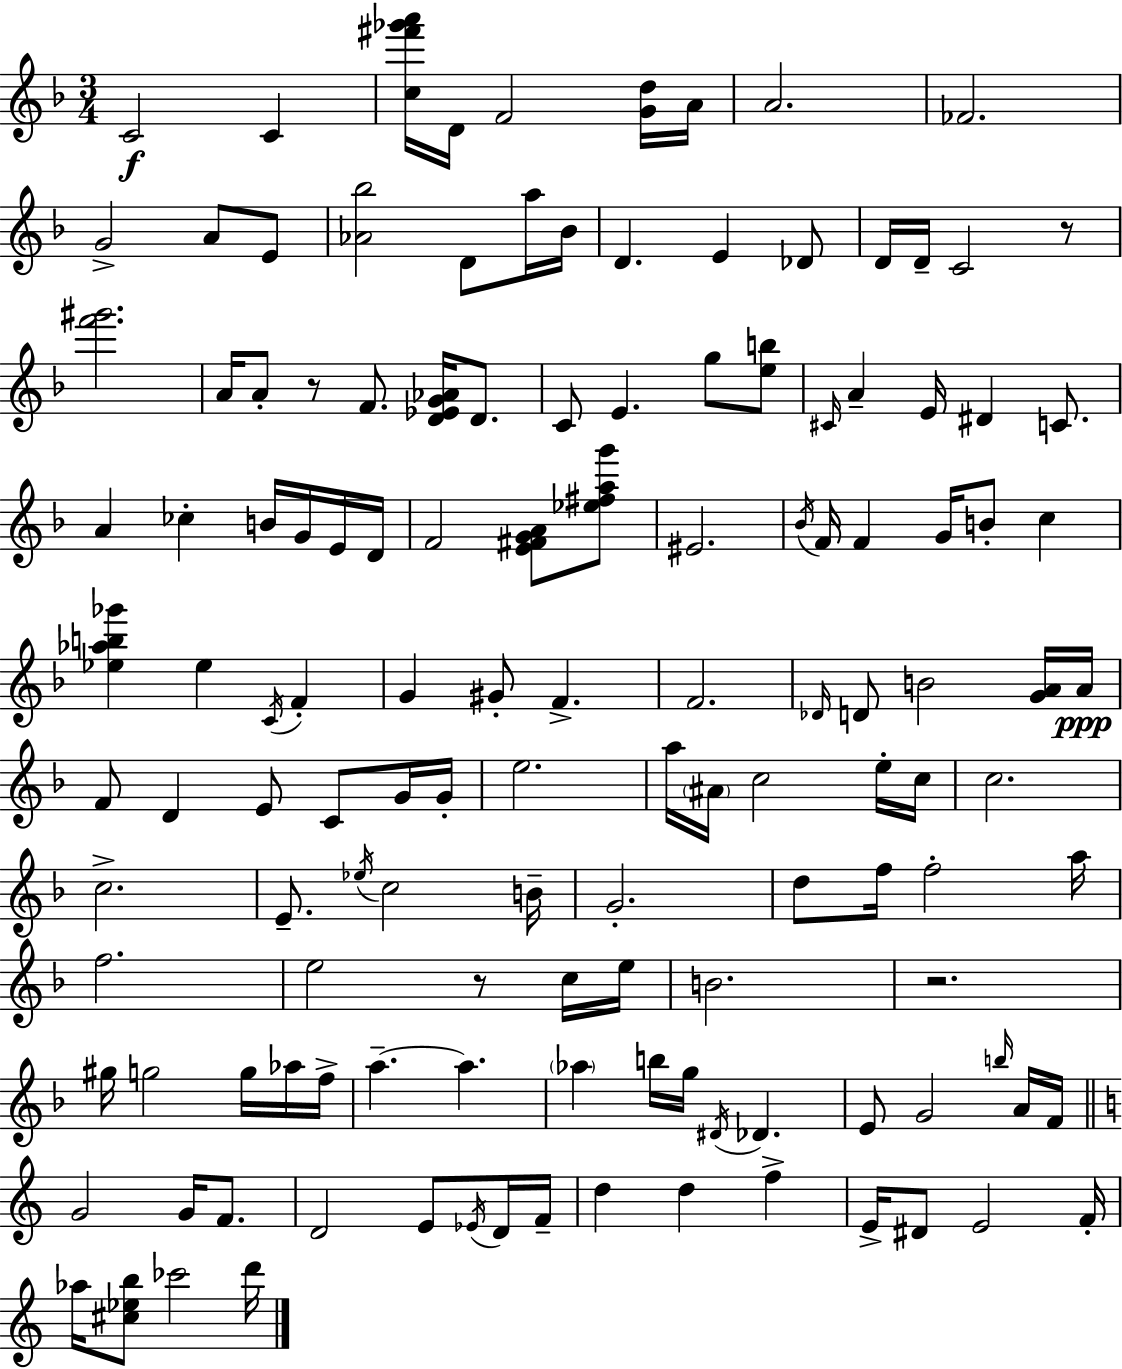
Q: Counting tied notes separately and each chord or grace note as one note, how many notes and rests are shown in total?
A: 134